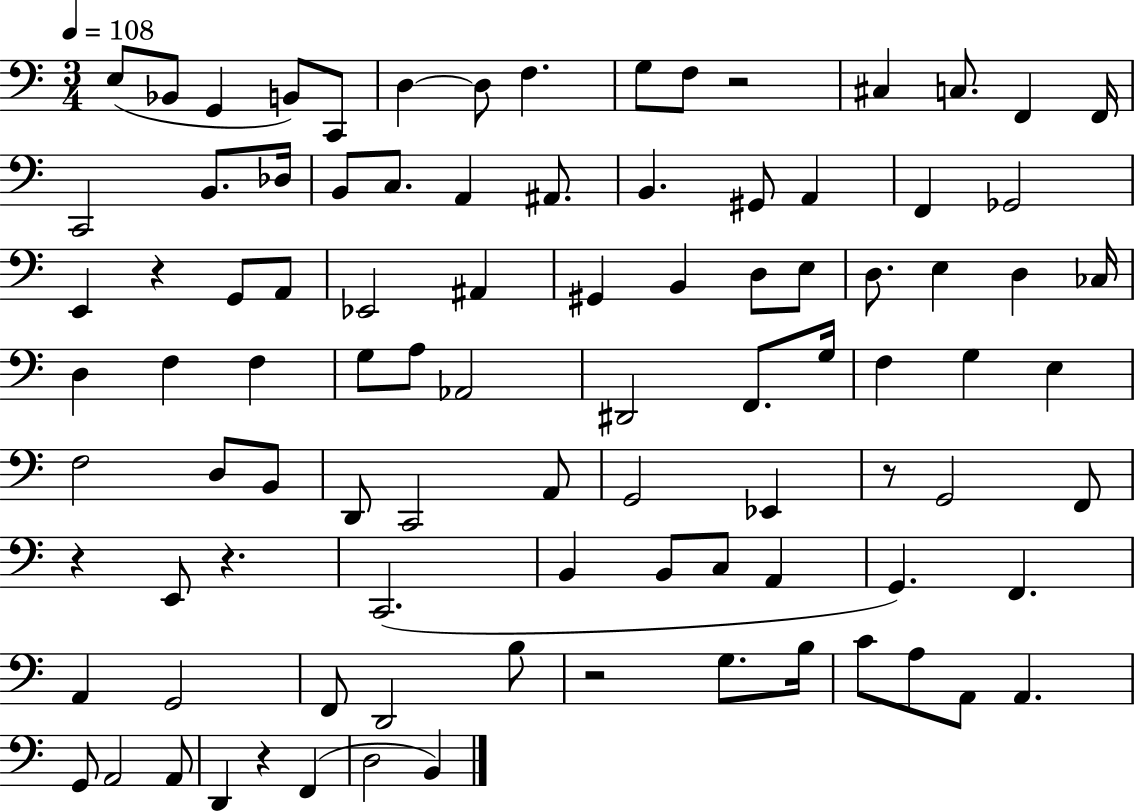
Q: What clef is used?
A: bass